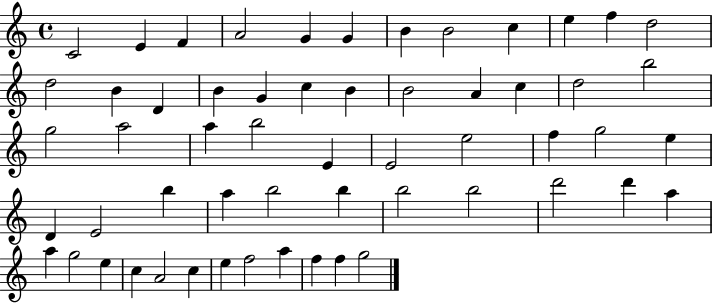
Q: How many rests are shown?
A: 0